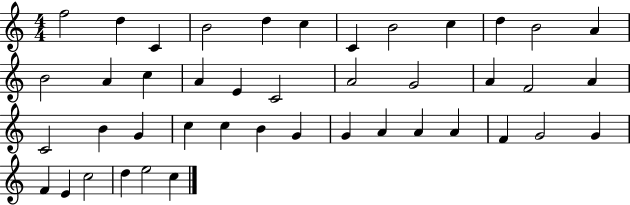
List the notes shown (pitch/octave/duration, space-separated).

F5/h D5/q C4/q B4/h D5/q C5/q C4/q B4/h C5/q D5/q B4/h A4/q B4/h A4/q C5/q A4/q E4/q C4/h A4/h G4/h A4/q F4/h A4/q C4/h B4/q G4/q C5/q C5/q B4/q G4/q G4/q A4/q A4/q A4/q F4/q G4/h G4/q F4/q E4/q C5/h D5/q E5/h C5/q